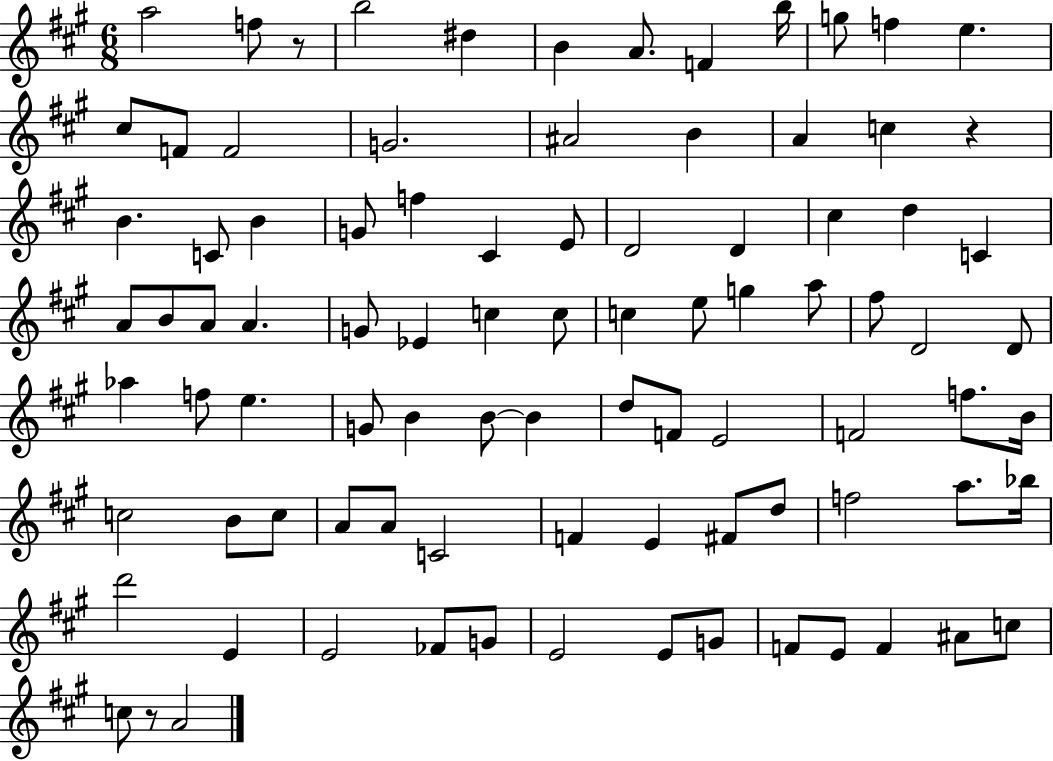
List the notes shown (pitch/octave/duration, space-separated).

A5/h F5/e R/e B5/h D#5/q B4/q A4/e. F4/q B5/s G5/e F5/q E5/q. C#5/e F4/e F4/h G4/h. A#4/h B4/q A4/q C5/q R/q B4/q. C4/e B4/q G4/e F5/q C#4/q E4/e D4/h D4/q C#5/q D5/q C4/q A4/e B4/e A4/e A4/q. G4/e Eb4/q C5/q C5/e C5/q E5/e G5/q A5/e F#5/e D4/h D4/e Ab5/q F5/e E5/q. G4/e B4/q B4/e B4/q D5/e F4/e E4/h F4/h F5/e. B4/s C5/h B4/e C5/e A4/e A4/e C4/h F4/q E4/q F#4/e D5/e F5/h A5/e. Bb5/s D6/h E4/q E4/h Fb4/e G4/e E4/h E4/e G4/e F4/e E4/e F4/q A#4/e C5/e C5/e R/e A4/h